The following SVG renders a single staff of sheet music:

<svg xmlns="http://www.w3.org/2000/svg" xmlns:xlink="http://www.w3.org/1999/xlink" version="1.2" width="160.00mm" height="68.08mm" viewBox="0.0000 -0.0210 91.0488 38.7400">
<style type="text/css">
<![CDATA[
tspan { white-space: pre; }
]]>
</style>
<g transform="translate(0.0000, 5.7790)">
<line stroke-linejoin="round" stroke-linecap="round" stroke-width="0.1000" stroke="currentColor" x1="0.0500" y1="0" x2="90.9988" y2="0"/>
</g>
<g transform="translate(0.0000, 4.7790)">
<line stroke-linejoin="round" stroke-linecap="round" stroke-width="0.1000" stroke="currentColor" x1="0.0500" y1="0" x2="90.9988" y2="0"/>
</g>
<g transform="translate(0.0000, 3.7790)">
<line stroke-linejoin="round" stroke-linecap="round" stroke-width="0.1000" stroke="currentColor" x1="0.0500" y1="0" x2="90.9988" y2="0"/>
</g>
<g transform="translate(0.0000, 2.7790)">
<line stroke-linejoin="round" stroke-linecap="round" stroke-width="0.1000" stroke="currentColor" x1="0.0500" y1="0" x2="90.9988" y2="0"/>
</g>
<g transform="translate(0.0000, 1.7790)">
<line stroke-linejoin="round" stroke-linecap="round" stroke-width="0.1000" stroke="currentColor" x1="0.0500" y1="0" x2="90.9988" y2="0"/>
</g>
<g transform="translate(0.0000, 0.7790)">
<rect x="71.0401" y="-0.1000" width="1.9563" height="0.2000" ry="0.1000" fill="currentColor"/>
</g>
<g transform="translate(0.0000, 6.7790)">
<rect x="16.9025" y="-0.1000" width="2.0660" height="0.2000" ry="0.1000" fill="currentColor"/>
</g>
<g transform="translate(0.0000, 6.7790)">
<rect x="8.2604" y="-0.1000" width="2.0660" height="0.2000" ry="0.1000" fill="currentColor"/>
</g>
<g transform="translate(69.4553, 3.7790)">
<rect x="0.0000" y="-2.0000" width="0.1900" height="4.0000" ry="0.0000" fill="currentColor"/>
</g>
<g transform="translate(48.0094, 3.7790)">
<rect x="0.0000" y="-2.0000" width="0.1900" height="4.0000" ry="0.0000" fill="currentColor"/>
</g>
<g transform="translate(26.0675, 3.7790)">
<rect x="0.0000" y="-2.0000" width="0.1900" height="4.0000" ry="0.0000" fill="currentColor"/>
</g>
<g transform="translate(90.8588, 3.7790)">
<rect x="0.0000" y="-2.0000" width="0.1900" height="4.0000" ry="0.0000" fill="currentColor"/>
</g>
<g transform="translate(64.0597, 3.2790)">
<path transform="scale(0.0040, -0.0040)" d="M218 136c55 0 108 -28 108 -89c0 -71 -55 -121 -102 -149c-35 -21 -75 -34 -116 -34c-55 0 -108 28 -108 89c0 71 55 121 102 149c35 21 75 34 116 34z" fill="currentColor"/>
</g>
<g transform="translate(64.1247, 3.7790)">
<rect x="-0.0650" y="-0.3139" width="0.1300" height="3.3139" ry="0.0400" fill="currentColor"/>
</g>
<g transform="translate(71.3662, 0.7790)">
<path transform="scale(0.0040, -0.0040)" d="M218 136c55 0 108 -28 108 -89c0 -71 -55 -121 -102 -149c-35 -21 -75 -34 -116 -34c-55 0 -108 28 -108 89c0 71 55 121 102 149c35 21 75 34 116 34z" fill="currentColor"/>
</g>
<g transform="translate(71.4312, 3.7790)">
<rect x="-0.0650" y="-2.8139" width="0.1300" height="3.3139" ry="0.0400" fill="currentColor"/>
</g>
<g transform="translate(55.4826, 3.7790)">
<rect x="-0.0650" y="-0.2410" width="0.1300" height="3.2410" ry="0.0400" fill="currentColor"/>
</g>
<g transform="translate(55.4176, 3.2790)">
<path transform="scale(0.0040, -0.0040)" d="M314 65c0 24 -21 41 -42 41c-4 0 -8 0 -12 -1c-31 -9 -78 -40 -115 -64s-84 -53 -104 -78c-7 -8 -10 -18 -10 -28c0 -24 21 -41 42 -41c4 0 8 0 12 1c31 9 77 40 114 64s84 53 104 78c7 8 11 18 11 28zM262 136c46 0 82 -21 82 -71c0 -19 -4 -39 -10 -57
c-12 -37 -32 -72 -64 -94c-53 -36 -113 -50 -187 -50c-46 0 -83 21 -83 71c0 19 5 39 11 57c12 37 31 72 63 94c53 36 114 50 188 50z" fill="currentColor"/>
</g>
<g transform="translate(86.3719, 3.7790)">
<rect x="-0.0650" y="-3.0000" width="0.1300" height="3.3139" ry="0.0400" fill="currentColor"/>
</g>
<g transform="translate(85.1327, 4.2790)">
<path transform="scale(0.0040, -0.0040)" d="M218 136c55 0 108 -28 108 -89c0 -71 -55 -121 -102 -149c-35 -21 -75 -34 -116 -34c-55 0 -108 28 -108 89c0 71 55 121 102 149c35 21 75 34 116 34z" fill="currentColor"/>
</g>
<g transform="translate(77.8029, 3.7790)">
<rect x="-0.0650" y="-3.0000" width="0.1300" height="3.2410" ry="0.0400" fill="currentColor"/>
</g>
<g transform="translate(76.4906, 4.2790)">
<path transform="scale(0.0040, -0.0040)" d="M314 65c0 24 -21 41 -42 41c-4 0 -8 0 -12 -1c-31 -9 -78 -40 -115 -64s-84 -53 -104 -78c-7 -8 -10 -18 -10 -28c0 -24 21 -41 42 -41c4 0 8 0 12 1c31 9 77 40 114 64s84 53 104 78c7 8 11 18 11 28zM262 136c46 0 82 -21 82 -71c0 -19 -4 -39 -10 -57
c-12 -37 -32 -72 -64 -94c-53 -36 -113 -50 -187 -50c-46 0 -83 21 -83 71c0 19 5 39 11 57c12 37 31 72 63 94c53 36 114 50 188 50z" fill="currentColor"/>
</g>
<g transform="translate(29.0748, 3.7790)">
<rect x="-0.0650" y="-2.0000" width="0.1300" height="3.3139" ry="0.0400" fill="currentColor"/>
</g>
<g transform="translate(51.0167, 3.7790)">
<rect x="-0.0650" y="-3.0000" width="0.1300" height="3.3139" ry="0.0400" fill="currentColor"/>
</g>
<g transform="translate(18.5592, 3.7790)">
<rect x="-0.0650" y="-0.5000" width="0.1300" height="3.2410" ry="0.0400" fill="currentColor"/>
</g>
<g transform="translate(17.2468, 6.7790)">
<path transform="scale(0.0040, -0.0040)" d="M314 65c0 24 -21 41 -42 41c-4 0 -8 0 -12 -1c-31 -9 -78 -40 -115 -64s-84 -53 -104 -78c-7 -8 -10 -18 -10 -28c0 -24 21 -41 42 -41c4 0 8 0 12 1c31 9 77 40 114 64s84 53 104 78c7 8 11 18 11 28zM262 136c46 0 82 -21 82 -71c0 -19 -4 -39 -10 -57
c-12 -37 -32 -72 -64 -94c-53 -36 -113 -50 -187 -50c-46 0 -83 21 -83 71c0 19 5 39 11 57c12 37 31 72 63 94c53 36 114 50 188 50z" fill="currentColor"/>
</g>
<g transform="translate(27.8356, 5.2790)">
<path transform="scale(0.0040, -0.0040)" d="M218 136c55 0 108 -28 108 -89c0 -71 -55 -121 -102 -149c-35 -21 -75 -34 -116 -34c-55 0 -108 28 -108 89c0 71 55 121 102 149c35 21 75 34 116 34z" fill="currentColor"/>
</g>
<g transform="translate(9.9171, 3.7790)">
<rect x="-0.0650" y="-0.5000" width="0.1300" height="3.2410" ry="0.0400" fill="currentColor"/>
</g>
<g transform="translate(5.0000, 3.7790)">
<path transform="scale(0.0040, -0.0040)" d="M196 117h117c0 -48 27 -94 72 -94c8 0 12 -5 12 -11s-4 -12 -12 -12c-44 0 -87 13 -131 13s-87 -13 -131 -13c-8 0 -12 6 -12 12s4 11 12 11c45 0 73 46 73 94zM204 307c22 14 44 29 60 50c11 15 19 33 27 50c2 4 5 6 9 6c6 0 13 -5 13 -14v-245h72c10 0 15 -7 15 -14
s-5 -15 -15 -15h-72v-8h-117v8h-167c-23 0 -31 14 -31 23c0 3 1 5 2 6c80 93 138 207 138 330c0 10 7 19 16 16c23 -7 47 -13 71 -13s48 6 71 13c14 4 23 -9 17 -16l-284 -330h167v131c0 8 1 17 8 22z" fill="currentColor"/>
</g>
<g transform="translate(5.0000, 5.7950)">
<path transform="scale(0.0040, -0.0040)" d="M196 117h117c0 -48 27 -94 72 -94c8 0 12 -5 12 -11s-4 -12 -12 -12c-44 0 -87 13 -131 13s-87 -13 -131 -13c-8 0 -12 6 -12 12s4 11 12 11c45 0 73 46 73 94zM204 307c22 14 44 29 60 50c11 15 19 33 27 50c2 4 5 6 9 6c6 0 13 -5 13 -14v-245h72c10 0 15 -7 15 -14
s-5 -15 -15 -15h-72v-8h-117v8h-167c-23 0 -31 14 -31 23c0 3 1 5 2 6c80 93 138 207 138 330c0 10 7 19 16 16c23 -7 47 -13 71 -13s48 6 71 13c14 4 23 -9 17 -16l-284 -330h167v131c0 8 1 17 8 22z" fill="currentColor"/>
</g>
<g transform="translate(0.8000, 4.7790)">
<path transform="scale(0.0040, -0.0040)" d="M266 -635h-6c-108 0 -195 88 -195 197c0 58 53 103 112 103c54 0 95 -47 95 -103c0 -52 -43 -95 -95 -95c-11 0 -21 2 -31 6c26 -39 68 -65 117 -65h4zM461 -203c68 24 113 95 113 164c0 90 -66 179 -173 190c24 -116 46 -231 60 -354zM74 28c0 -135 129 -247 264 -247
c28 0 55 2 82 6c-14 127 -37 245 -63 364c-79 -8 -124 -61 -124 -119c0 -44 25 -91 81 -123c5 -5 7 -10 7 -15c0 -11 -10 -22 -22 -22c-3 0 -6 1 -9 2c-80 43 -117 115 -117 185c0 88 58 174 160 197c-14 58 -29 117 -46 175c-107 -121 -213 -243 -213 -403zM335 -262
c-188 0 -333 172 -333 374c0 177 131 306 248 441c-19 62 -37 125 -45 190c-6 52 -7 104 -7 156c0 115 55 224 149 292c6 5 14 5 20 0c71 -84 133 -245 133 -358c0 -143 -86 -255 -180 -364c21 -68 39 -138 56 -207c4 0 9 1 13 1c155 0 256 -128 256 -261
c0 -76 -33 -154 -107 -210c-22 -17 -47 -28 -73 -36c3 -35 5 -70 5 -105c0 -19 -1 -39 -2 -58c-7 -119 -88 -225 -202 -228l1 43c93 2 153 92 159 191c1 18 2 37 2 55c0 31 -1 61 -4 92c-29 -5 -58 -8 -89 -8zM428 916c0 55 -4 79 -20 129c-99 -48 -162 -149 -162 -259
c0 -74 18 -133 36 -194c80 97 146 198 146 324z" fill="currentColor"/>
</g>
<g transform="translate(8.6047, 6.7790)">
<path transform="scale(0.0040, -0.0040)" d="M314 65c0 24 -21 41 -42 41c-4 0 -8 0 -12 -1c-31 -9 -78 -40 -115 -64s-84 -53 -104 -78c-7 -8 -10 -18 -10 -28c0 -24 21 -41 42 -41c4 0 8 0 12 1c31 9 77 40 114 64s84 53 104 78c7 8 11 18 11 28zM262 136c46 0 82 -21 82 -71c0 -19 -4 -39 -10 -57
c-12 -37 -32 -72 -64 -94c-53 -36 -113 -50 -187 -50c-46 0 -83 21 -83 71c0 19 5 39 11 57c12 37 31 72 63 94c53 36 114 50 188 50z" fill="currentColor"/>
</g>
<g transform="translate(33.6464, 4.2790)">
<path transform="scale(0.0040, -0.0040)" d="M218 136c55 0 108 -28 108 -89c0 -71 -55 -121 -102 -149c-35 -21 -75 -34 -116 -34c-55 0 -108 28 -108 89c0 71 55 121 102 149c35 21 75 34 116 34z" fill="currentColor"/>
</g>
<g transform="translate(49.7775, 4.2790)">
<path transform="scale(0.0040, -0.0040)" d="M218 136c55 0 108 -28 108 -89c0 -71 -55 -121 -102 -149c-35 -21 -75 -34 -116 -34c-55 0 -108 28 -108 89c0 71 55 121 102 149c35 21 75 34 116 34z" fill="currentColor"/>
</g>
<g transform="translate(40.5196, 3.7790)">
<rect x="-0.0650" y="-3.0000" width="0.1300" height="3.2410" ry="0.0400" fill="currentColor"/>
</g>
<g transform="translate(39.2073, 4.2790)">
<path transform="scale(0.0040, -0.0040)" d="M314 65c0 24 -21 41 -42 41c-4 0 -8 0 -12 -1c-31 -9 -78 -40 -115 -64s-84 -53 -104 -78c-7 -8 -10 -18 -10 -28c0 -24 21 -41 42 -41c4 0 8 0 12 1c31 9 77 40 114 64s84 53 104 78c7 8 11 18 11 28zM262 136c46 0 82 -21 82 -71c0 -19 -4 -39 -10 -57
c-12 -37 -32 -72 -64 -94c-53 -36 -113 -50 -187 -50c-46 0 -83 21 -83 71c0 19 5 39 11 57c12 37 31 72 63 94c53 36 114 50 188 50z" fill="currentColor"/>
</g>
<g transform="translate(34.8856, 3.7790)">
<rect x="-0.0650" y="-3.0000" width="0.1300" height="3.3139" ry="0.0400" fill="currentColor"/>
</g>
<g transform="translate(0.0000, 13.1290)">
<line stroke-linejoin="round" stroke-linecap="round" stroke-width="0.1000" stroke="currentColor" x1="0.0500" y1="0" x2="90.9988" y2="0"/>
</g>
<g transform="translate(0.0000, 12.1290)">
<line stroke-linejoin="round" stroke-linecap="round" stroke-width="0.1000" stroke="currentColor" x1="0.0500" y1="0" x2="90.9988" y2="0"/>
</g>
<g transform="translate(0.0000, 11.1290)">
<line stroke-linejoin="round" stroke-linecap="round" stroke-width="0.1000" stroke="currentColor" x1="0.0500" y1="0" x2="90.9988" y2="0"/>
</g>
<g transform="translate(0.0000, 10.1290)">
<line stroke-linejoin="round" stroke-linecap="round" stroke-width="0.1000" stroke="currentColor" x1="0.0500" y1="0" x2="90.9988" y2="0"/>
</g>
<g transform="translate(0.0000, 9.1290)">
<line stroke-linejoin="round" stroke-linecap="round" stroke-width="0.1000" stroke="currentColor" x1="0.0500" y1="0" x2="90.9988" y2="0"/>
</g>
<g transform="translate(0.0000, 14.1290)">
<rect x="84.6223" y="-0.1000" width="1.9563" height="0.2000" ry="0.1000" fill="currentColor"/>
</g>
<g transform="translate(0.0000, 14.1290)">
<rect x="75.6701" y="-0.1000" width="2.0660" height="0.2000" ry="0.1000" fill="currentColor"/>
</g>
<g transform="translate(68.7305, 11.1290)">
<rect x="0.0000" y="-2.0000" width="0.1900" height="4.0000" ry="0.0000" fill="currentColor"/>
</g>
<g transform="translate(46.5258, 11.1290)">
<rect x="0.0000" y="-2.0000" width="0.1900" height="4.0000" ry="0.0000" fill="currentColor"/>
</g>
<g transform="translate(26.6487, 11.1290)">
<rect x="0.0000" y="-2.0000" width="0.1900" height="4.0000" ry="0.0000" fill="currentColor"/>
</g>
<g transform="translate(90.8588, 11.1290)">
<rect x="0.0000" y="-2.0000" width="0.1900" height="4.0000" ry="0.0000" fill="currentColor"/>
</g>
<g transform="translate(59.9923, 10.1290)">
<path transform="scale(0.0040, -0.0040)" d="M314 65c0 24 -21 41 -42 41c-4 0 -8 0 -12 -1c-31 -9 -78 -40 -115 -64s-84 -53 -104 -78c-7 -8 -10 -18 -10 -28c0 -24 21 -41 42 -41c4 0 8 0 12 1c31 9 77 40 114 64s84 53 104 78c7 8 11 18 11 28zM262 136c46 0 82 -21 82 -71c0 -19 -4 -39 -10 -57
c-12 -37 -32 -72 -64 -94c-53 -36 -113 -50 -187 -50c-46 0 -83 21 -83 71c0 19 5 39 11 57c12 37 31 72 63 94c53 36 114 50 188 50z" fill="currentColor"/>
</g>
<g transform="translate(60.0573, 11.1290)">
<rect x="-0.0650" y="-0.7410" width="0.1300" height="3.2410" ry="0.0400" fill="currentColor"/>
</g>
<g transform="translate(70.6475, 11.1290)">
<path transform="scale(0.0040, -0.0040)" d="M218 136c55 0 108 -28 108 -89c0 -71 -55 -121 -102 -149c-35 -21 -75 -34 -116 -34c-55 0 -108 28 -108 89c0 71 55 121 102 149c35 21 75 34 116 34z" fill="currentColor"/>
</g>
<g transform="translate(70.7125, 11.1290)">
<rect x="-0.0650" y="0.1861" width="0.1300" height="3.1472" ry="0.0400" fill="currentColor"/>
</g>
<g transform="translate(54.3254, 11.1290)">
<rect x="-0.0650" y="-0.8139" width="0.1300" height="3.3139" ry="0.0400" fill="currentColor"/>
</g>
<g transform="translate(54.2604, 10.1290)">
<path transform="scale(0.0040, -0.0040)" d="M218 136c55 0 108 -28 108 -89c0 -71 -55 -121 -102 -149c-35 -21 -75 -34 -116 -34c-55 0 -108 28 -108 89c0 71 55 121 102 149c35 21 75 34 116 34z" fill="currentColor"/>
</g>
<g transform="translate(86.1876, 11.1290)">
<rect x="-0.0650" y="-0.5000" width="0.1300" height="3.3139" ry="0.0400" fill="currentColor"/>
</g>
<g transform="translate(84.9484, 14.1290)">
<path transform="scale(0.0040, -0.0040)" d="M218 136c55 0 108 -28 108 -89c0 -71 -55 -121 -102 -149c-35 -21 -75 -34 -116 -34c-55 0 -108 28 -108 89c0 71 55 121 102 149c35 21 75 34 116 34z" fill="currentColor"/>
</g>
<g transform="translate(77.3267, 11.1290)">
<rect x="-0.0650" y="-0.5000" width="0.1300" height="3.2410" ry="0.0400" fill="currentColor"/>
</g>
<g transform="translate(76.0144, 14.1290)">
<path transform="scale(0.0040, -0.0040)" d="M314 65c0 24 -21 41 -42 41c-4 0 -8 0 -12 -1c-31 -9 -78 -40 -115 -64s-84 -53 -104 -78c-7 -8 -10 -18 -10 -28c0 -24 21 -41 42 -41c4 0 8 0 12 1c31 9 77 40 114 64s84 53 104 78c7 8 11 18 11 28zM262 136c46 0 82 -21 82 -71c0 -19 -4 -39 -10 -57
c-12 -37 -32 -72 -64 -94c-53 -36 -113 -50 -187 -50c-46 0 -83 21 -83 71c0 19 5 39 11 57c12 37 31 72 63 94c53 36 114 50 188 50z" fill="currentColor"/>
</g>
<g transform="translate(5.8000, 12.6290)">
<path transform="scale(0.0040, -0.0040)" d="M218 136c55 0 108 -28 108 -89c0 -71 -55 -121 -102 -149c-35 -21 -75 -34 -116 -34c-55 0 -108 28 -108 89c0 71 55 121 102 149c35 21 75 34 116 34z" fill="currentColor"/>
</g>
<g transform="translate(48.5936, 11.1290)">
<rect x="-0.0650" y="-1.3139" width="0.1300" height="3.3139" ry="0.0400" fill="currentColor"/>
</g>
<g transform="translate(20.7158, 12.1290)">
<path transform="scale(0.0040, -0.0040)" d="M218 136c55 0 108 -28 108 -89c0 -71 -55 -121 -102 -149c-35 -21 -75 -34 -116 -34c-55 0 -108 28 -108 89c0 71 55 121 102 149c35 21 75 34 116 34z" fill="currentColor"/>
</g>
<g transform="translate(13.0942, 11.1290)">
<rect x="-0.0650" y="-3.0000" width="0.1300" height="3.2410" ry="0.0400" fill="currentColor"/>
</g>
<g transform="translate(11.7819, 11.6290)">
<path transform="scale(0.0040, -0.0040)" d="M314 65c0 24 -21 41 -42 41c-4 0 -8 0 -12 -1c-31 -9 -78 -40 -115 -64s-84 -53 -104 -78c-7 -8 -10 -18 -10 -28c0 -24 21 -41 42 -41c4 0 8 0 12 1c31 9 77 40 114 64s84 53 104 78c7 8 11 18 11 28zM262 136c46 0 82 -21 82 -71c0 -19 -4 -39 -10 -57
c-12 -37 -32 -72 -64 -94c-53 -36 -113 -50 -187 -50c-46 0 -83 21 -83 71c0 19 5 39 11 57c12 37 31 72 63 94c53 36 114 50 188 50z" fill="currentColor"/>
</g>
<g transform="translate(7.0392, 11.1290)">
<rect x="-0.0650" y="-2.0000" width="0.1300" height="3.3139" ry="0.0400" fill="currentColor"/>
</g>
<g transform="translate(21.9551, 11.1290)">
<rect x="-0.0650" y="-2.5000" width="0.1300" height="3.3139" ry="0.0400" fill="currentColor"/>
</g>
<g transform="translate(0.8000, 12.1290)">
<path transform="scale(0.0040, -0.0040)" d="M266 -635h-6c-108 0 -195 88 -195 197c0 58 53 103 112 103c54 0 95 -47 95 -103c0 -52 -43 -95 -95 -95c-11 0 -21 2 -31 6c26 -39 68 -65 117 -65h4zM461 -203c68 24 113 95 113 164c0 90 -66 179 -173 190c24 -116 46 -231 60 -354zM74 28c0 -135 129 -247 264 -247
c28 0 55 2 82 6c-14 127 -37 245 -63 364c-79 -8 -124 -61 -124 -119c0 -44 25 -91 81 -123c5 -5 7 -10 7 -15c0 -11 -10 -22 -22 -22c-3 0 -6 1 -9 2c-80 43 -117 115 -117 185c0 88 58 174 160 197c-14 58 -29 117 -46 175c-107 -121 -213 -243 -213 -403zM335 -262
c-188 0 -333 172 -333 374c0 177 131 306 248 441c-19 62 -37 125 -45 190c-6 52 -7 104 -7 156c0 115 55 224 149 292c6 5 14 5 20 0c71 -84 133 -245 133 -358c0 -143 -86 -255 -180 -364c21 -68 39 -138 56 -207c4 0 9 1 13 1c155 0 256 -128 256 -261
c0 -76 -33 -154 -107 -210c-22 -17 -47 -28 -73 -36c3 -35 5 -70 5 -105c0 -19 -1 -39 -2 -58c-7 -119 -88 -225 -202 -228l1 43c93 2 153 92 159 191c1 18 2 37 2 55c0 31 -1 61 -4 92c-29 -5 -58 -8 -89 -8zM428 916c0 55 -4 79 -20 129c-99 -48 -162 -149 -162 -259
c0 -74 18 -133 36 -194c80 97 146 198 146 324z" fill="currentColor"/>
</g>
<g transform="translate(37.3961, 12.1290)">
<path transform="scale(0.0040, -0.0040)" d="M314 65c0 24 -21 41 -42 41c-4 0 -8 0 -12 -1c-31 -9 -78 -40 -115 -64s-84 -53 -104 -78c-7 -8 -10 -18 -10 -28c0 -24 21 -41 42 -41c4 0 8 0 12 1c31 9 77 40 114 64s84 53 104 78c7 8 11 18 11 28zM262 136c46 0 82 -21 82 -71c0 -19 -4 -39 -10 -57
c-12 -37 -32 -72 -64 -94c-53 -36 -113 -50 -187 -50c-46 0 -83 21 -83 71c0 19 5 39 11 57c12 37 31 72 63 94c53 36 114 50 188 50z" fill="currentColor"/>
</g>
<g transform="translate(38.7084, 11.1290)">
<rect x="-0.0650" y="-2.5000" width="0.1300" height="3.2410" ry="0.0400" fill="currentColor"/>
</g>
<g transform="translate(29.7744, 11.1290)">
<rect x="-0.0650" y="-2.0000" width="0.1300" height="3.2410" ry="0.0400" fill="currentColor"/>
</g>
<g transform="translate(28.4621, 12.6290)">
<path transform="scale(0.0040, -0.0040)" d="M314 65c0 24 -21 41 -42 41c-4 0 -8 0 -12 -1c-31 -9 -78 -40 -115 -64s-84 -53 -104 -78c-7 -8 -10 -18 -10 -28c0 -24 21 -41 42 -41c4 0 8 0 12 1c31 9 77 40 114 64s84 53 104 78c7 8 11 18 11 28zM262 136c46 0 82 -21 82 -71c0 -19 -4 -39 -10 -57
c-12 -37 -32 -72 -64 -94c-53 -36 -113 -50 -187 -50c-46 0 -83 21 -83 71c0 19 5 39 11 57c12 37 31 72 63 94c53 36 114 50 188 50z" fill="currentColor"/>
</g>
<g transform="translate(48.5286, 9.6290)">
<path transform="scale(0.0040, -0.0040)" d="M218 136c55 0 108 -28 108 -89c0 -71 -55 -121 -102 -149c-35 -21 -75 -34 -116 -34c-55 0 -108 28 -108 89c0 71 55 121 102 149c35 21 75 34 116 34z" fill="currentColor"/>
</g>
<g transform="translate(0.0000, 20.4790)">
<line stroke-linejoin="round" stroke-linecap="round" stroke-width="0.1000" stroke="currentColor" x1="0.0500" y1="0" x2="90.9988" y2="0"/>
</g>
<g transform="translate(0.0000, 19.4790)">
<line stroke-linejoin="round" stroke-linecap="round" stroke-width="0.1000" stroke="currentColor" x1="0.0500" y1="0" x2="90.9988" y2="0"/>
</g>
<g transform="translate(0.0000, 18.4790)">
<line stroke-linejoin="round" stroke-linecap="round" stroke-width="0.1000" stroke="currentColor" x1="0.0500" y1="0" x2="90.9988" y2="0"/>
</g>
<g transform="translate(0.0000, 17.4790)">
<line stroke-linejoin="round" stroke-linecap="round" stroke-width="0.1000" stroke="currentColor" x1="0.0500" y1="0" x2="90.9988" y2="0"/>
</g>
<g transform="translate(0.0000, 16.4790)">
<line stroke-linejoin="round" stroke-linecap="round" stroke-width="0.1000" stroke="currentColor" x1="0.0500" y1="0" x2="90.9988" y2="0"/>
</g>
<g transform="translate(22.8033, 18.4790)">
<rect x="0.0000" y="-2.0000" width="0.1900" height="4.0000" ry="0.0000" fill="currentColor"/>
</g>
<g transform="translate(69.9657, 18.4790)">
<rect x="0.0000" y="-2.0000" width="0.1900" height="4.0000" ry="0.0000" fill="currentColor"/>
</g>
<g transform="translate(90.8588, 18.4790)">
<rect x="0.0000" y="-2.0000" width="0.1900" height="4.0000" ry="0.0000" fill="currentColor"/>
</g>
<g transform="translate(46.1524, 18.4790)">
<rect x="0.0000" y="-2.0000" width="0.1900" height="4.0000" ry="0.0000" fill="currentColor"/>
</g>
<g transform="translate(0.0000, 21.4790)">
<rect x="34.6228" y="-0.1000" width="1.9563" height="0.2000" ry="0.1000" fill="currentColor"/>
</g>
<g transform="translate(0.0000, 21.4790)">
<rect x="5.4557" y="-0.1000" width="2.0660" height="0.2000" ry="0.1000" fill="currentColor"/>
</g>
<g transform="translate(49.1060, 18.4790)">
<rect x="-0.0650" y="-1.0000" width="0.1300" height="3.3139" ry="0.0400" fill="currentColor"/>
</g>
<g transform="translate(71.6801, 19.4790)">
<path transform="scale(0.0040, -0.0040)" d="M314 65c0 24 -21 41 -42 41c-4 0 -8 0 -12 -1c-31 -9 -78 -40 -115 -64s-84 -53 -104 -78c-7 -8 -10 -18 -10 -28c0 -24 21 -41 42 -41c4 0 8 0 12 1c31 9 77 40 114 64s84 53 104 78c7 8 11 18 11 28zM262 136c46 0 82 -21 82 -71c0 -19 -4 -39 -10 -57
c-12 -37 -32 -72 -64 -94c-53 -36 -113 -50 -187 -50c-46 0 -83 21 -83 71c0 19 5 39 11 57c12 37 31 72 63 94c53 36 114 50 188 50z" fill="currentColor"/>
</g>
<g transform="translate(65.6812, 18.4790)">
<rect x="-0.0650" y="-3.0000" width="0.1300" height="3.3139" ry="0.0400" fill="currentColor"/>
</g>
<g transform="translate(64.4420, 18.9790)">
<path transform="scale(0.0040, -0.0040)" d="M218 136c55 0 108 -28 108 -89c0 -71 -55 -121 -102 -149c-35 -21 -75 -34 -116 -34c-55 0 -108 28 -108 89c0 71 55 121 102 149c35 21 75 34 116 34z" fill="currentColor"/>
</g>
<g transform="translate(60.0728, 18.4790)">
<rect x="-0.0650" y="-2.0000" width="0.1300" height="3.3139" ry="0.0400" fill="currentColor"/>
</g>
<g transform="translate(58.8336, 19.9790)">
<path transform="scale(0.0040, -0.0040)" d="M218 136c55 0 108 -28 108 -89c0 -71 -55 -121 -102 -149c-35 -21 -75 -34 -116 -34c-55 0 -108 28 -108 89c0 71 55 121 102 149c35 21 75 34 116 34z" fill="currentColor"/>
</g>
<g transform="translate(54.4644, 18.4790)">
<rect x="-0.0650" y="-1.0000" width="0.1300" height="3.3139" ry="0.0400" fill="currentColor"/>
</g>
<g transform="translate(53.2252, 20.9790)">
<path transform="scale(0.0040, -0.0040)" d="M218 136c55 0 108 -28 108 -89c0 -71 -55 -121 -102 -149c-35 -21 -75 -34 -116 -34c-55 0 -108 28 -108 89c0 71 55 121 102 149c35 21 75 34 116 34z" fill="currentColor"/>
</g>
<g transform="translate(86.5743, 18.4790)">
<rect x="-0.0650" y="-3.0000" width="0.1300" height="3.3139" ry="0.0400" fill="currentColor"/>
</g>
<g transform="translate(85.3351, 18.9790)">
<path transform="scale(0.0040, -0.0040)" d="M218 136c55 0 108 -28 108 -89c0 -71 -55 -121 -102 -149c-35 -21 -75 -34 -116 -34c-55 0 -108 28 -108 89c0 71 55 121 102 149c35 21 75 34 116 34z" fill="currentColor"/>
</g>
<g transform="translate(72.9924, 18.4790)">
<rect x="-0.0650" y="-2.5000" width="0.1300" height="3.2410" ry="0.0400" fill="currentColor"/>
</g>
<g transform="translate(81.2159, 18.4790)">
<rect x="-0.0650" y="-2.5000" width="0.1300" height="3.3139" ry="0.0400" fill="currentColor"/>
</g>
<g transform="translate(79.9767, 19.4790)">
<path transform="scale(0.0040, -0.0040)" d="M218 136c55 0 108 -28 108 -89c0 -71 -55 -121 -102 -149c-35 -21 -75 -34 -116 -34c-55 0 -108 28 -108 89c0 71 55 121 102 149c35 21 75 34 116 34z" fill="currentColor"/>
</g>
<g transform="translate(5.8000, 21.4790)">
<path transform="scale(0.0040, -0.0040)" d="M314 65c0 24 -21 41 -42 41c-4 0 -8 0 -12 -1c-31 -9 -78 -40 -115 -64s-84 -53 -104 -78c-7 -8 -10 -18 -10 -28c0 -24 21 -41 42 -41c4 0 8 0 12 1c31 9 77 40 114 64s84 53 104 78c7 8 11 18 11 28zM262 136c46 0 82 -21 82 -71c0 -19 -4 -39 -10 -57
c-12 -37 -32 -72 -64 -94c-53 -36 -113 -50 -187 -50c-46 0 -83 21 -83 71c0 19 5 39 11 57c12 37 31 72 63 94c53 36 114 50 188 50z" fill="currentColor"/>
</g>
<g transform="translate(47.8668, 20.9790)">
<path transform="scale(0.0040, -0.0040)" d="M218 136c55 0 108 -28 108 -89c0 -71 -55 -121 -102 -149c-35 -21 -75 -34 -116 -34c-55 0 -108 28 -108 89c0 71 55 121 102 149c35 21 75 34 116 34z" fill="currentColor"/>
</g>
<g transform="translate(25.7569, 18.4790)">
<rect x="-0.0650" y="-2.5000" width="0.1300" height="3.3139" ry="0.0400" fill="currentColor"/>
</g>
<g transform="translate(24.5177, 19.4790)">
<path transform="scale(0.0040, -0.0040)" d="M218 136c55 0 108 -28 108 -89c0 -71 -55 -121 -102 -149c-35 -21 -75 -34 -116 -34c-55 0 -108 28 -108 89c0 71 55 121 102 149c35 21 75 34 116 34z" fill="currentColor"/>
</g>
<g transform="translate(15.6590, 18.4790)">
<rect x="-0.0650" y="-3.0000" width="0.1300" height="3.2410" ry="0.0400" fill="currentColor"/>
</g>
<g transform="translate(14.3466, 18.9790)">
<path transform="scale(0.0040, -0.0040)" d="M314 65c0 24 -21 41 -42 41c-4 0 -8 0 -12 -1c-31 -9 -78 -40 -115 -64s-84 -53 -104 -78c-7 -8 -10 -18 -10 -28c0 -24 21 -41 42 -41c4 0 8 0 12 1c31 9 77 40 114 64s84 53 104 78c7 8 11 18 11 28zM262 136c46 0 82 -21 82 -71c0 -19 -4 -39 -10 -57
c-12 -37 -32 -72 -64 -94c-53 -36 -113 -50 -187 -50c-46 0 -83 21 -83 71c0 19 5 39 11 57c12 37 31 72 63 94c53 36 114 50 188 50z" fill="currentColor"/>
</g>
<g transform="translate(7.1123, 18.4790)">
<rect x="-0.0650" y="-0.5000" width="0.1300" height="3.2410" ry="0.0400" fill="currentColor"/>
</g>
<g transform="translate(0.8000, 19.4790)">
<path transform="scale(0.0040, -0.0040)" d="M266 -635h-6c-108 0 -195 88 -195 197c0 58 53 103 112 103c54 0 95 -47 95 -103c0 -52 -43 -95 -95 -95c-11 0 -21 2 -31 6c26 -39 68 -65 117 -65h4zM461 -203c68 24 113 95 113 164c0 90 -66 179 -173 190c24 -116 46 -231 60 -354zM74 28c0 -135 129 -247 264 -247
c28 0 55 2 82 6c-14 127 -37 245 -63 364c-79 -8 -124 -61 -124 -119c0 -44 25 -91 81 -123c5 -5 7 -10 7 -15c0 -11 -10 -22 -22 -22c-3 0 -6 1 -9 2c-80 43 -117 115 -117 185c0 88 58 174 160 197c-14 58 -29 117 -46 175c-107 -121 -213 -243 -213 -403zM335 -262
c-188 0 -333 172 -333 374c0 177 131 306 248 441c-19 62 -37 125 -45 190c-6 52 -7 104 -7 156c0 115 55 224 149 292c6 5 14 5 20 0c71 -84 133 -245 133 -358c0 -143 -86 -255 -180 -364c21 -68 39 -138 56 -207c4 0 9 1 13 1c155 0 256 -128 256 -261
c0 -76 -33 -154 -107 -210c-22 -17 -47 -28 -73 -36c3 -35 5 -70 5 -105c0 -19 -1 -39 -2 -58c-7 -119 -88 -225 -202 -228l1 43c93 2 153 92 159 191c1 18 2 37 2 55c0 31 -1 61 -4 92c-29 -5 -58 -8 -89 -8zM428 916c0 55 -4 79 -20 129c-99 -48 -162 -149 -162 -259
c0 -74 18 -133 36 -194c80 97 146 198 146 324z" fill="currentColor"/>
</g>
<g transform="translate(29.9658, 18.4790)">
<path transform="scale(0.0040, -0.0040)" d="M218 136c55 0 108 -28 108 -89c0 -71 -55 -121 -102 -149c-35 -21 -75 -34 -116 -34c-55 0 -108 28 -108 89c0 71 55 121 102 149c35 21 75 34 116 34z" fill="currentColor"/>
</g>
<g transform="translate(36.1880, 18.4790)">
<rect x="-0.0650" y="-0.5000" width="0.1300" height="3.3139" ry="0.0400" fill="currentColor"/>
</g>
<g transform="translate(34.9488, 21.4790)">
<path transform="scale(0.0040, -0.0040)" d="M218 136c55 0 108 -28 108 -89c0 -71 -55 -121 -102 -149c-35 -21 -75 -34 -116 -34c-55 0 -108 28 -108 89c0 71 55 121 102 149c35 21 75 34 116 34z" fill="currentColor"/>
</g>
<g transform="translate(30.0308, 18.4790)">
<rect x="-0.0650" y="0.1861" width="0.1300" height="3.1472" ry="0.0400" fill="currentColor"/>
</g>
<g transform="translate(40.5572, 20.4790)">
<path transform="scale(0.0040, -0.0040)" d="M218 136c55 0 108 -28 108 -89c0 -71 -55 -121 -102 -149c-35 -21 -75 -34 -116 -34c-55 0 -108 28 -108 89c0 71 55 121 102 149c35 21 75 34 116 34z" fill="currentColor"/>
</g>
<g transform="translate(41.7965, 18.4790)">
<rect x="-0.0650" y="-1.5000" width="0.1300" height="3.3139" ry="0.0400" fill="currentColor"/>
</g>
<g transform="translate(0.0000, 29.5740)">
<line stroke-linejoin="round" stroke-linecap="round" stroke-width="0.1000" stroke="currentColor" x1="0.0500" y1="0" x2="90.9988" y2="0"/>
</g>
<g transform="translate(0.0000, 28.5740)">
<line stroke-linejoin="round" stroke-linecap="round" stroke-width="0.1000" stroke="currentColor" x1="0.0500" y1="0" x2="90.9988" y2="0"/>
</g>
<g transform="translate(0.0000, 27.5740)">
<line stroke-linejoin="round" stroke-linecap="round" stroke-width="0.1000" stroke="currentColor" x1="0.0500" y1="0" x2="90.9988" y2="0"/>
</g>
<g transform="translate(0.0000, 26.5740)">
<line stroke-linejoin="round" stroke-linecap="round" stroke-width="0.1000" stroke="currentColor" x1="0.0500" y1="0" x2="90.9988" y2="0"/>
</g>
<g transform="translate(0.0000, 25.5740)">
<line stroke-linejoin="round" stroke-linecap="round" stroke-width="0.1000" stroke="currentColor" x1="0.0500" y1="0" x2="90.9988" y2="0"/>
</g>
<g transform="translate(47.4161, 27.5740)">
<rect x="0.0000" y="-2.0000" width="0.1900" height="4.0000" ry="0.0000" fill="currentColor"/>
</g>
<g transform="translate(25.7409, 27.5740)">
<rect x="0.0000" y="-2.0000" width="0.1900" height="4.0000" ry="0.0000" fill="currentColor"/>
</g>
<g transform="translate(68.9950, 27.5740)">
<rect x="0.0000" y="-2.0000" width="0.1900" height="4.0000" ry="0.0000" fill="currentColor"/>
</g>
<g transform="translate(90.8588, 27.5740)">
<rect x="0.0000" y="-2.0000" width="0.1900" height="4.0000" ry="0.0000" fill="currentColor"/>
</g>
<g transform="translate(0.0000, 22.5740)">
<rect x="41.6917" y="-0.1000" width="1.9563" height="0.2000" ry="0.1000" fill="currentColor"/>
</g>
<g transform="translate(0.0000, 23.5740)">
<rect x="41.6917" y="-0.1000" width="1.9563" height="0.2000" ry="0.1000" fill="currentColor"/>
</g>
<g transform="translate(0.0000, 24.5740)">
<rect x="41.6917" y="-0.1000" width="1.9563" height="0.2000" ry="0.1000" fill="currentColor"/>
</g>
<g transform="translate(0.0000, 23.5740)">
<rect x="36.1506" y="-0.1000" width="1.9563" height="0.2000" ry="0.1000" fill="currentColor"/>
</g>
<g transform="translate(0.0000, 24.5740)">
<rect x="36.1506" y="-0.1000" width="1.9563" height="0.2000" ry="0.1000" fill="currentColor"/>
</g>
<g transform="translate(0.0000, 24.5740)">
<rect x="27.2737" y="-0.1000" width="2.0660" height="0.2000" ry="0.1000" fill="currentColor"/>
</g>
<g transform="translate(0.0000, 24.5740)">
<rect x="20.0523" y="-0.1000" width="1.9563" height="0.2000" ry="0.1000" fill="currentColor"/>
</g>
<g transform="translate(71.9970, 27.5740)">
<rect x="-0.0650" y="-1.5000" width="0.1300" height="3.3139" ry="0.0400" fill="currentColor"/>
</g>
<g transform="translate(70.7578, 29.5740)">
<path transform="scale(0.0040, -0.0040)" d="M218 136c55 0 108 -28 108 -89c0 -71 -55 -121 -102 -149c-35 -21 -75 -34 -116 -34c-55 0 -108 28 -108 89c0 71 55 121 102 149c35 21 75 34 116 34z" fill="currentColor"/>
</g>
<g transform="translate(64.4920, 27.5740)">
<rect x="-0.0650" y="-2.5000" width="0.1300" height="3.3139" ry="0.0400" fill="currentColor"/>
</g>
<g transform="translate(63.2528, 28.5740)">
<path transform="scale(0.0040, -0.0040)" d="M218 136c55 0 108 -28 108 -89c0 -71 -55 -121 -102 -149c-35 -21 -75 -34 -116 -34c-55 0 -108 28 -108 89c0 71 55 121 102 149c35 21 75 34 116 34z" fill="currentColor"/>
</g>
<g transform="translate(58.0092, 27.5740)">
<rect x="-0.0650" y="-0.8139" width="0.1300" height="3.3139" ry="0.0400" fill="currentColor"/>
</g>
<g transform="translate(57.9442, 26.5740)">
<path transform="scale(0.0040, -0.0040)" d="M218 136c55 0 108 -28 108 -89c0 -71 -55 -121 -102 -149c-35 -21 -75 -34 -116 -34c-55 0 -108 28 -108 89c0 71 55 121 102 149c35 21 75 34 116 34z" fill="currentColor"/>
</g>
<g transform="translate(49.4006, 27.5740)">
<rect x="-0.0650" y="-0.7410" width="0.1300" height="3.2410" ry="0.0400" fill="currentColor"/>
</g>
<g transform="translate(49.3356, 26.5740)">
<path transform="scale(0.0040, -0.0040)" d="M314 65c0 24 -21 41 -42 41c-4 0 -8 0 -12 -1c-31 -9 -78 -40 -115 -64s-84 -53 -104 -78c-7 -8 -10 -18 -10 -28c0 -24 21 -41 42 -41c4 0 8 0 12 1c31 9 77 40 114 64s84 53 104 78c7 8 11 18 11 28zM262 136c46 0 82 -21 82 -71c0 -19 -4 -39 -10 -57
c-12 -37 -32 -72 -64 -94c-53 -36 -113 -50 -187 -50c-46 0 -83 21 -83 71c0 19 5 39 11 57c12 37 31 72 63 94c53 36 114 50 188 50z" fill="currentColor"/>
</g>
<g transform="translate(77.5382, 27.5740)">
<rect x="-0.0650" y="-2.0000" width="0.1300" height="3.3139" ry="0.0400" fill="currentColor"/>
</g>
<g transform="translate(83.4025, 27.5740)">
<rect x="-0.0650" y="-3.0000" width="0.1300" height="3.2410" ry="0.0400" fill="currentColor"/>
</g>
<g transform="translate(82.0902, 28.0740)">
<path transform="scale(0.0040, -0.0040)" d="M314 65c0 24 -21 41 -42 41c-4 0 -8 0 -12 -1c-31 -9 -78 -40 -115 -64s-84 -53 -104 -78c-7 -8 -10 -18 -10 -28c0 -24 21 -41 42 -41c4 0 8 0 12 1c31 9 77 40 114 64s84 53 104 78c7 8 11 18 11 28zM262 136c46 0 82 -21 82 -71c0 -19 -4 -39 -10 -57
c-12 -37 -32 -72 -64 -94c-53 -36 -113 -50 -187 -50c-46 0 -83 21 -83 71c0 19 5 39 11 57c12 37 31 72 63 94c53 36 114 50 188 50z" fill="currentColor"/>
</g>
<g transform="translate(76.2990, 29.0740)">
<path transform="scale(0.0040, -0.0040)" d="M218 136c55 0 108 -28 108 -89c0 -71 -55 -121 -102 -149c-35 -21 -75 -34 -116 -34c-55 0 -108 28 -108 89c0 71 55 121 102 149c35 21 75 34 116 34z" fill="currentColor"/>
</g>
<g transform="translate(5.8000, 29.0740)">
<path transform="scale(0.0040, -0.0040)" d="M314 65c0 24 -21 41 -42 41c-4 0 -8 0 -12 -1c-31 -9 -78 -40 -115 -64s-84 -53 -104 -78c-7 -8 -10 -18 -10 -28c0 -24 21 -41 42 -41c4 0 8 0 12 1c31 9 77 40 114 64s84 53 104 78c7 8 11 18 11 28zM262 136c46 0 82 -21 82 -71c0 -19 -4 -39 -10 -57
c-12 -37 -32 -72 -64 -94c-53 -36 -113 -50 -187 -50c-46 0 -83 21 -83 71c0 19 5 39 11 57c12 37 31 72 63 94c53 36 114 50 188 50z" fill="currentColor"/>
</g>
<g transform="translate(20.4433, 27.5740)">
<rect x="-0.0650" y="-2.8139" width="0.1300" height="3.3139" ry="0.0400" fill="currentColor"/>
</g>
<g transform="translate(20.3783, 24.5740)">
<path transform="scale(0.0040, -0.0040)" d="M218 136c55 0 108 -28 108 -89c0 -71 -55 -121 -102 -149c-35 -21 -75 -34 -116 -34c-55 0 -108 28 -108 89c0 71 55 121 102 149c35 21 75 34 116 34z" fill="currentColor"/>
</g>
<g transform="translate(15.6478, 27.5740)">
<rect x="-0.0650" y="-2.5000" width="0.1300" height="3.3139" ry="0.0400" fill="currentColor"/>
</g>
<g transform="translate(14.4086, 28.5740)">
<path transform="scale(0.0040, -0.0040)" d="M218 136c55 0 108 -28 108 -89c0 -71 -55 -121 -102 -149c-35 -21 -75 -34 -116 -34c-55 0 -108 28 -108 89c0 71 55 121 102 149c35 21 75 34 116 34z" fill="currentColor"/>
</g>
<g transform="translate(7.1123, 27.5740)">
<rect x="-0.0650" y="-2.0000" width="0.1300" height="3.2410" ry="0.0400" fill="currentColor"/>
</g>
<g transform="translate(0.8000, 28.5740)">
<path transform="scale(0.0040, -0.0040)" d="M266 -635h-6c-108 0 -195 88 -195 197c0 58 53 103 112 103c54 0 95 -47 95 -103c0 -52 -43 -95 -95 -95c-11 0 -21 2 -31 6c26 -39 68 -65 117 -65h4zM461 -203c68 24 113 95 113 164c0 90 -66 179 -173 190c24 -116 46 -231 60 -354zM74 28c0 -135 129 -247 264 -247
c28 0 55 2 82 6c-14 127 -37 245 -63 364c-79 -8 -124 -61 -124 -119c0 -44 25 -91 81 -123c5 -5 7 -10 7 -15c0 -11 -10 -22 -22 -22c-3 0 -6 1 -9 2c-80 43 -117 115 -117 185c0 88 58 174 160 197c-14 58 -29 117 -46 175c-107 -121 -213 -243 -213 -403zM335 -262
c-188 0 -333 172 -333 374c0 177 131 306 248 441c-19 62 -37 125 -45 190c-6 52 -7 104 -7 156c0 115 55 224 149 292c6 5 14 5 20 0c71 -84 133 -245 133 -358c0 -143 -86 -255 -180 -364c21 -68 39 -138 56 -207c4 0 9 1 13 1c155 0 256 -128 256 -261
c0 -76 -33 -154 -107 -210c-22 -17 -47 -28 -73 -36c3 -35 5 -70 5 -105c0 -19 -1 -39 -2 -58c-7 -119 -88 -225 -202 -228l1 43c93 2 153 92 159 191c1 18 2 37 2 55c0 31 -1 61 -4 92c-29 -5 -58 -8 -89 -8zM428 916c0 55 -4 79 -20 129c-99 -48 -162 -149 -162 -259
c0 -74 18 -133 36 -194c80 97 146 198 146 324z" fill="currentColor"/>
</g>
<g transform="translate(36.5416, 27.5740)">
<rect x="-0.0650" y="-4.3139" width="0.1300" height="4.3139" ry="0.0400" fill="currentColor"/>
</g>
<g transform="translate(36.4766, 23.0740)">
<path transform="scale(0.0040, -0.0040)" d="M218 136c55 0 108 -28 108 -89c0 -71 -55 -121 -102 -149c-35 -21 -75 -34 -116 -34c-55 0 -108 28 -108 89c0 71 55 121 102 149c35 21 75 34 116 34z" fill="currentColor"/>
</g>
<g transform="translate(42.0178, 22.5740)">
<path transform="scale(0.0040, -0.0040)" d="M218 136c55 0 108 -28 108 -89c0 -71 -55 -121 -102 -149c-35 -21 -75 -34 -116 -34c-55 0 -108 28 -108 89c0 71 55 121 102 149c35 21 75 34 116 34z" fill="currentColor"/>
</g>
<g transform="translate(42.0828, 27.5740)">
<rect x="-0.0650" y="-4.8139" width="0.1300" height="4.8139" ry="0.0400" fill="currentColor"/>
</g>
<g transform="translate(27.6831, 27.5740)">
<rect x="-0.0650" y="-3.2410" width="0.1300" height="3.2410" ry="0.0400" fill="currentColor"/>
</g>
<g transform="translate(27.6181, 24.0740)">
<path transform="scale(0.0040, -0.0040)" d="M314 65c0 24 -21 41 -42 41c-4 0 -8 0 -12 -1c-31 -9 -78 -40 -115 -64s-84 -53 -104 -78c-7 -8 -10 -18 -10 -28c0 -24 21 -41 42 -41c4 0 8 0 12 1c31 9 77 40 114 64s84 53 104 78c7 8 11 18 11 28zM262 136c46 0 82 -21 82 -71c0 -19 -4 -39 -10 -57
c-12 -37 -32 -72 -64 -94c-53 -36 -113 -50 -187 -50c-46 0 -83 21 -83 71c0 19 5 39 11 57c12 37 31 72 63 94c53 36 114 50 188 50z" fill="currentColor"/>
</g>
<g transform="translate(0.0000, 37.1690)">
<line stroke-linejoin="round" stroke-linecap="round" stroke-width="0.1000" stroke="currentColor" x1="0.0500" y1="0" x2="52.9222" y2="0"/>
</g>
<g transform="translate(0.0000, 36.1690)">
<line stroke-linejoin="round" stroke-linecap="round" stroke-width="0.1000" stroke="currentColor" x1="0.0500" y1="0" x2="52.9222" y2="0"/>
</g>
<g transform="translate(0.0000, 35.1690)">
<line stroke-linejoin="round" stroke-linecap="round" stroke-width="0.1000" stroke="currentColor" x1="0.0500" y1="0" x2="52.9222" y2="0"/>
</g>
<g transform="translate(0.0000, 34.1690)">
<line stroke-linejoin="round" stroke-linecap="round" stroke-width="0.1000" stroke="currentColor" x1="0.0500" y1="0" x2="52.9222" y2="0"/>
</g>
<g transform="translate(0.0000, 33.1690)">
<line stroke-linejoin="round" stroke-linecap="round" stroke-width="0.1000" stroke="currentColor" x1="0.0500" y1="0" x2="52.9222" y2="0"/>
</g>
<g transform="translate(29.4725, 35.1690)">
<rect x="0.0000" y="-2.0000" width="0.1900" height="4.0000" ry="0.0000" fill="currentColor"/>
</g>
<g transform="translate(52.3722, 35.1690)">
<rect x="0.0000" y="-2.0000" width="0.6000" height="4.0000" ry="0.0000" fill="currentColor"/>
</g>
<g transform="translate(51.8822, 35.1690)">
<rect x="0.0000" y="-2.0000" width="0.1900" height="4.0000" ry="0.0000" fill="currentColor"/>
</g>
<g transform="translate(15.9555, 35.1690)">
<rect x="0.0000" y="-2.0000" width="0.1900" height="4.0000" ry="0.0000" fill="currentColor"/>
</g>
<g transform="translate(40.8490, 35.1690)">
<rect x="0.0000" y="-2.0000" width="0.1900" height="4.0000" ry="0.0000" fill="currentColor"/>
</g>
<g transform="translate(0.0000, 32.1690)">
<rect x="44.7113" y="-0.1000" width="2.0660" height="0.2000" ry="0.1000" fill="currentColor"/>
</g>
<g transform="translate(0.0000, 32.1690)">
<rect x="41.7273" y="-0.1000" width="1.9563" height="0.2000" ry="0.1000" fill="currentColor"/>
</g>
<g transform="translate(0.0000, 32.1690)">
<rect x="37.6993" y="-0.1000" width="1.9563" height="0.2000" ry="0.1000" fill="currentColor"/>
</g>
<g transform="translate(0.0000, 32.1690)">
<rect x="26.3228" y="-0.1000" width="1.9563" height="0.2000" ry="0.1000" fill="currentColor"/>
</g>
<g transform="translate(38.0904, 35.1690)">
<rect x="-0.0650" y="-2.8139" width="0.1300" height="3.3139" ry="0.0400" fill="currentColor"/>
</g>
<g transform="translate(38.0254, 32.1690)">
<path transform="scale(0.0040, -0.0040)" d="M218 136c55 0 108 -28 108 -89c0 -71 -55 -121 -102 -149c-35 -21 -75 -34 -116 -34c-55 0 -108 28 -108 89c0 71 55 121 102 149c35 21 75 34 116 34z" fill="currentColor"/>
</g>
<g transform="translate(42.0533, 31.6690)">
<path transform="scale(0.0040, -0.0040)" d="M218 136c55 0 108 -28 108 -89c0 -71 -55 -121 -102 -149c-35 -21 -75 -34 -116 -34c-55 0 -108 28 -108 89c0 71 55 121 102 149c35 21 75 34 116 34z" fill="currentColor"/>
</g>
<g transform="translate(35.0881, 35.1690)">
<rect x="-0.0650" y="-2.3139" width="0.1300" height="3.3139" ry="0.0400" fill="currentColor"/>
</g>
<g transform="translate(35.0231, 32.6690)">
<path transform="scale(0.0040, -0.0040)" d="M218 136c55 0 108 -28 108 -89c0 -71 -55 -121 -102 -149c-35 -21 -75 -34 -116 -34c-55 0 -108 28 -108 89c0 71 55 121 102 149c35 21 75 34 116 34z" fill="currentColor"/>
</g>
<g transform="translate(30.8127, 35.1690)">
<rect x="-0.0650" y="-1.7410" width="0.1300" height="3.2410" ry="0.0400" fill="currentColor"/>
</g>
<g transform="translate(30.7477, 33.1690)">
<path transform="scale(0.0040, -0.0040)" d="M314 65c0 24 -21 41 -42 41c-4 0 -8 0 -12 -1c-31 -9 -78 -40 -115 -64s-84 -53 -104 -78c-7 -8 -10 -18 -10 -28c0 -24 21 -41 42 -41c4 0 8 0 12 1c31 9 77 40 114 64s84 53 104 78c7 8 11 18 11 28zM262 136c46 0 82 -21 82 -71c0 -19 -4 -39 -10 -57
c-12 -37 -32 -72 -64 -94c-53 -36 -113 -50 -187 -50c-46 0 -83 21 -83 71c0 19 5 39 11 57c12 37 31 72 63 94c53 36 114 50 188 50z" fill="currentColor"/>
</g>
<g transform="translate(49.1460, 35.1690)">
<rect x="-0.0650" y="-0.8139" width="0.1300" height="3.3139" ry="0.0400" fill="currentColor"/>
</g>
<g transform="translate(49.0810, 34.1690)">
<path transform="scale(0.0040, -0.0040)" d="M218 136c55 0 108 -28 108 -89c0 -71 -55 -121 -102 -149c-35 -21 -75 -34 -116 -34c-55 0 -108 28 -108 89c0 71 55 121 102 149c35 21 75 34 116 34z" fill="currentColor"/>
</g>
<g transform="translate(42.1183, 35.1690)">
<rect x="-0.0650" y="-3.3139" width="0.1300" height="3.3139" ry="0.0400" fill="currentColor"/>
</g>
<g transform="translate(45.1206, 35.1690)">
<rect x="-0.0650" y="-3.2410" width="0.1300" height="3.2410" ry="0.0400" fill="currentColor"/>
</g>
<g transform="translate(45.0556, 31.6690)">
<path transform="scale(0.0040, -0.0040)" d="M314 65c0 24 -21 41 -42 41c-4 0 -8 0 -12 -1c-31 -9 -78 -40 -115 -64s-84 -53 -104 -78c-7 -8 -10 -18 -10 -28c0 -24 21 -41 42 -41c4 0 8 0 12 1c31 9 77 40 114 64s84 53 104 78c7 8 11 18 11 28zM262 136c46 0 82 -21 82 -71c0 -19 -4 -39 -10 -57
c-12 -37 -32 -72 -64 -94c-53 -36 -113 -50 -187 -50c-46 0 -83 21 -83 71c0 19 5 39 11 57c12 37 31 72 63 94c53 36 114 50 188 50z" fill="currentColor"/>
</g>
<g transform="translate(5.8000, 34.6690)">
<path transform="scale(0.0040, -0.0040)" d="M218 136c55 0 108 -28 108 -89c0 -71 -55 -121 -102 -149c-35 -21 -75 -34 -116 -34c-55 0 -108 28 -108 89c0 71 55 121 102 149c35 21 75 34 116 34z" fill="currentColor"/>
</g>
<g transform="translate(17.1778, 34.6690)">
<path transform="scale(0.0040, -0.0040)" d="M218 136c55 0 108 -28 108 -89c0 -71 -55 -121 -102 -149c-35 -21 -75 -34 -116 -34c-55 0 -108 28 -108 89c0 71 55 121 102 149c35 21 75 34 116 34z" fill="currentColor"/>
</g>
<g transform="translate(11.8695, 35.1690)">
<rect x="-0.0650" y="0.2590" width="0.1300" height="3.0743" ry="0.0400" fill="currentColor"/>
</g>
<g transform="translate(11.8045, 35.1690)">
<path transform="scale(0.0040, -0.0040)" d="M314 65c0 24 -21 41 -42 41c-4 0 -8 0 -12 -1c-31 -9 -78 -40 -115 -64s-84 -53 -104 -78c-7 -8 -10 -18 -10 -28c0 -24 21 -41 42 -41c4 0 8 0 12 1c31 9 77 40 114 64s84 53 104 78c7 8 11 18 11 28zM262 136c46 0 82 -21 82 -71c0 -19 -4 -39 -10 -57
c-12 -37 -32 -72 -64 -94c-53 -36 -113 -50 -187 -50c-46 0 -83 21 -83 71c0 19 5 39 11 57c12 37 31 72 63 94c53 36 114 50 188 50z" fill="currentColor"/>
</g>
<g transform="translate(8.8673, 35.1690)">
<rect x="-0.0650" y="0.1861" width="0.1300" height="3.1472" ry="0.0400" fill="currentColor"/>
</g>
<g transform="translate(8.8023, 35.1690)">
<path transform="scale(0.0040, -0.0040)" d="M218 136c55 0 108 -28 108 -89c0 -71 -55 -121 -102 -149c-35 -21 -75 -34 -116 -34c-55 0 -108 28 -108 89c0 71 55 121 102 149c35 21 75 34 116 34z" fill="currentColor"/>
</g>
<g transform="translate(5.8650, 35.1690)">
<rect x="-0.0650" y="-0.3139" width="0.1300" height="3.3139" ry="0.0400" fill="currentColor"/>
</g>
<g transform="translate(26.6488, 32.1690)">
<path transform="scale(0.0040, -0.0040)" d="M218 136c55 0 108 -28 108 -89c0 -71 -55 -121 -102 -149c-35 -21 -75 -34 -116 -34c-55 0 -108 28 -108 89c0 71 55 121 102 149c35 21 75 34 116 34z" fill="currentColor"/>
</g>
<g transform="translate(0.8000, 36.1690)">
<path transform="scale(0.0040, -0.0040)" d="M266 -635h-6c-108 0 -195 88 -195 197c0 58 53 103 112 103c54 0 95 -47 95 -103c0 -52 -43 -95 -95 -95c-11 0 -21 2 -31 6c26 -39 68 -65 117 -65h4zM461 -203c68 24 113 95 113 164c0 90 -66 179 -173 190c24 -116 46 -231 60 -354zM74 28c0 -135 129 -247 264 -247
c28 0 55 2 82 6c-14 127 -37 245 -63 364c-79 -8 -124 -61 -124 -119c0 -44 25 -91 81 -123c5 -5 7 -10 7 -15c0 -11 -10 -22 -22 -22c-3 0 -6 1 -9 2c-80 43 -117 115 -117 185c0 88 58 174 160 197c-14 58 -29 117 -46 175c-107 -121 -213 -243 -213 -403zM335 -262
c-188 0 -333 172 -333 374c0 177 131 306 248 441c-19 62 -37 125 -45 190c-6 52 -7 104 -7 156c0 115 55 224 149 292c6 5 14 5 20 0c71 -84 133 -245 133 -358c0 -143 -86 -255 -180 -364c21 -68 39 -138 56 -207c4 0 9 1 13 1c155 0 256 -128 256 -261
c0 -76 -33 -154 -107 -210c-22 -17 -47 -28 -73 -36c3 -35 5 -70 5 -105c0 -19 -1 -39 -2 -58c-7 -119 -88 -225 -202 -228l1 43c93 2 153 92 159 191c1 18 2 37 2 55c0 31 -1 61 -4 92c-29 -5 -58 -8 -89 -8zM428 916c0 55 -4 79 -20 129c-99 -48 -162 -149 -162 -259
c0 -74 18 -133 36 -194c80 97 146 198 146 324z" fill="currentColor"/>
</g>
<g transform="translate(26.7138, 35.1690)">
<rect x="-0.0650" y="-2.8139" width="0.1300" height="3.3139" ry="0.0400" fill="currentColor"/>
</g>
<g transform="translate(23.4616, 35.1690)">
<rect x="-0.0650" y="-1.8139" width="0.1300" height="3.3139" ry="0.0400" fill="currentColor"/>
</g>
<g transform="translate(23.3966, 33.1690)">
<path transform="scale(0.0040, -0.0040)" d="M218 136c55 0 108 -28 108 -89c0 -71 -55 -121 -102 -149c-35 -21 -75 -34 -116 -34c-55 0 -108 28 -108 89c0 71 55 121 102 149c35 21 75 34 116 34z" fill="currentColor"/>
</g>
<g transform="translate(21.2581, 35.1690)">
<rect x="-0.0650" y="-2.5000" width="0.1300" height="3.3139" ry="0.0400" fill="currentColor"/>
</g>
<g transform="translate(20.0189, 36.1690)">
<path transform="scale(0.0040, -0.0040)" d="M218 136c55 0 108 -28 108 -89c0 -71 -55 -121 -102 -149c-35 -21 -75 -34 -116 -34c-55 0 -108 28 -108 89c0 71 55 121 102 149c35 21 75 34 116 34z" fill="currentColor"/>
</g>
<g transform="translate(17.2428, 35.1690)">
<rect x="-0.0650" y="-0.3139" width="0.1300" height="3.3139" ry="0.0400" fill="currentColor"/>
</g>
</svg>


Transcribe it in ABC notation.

X:1
T:
M:4/4
L:1/8
K:C
C4 C4 | F2 A2 A4 | A2 c4 c2 | a2 A4 A2 |
F2 A4 G2 | F4 G4 | e2 d2 d4 | B2 C4 C2 |
C4 A4 | G2 B2 C2 E2 | D2 D2 F2 A2 | G4 G2 A2 |
F4 G2 a2 | b4 d'2 e'2 | d4 d2 G2 | E2 F2 A4 |
c2 B2 B4 | c2 G2 f2 a2 | f4 g2 a2 | b2 b4 d2 |]